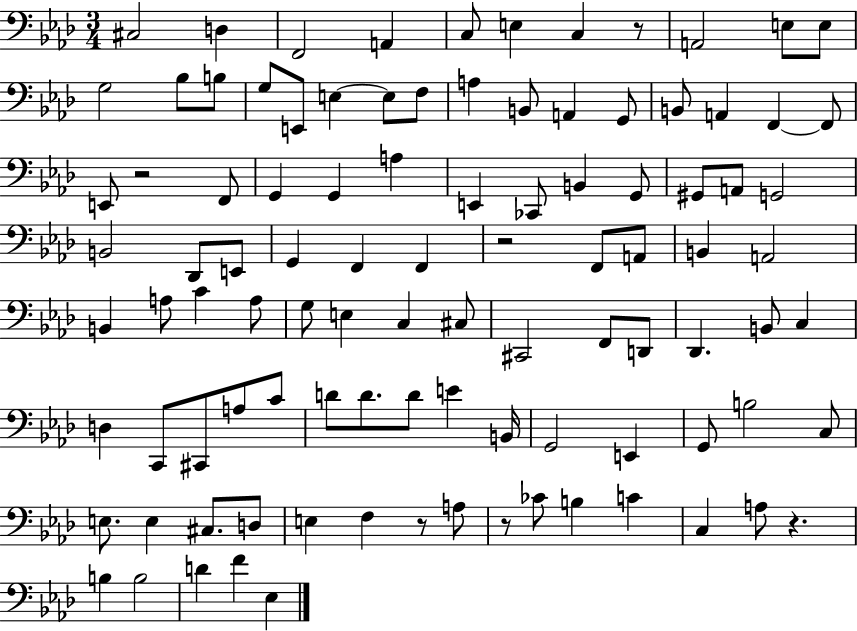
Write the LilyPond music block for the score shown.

{
  \clef bass
  \numericTimeSignature
  \time 3/4
  \key aes \major
  cis2 d4 | f,2 a,4 | c8 e4 c4 r8 | a,2 e8 e8 | \break g2 bes8 b8 | g8 e,8 e4~ e8 f8 | a4 b,8 a,4 g,8 | b,8 a,4 f,4~ f,8 | \break e,8 r2 f,8 | g,4 g,4 a4 | e,4 ces,8 b,4 g,8 | gis,8 a,8 g,2 | \break b,2 des,8 e,8 | g,4 f,4 f,4 | r2 f,8 a,8 | b,4 a,2 | \break b,4 a8 c'4 a8 | g8 e4 c4 cis8 | cis,2 f,8 d,8 | des,4. b,8 c4 | \break d4 c,8 cis,8 a8 c'8 | d'8 d'8. d'8 e'4 b,16 | g,2 e,4 | g,8 b2 c8 | \break e8. e4 cis8. d8 | e4 f4 r8 a8 | r8 ces'8 b4 c'4 | c4 a8 r4. | \break b4 b2 | d'4 f'4 ees4 | \bar "|."
}